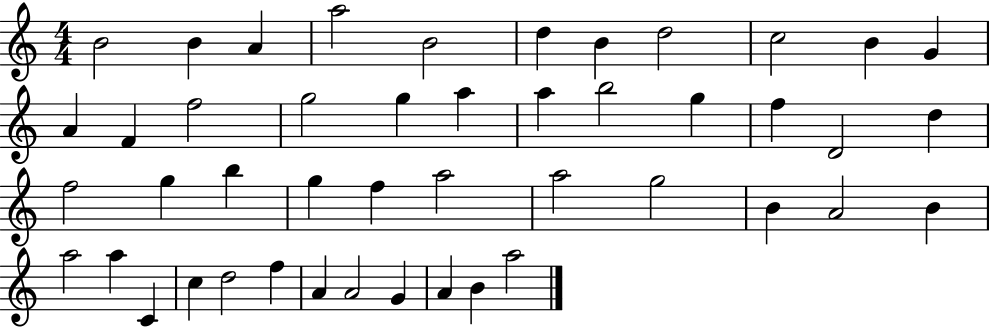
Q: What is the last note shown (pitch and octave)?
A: A5